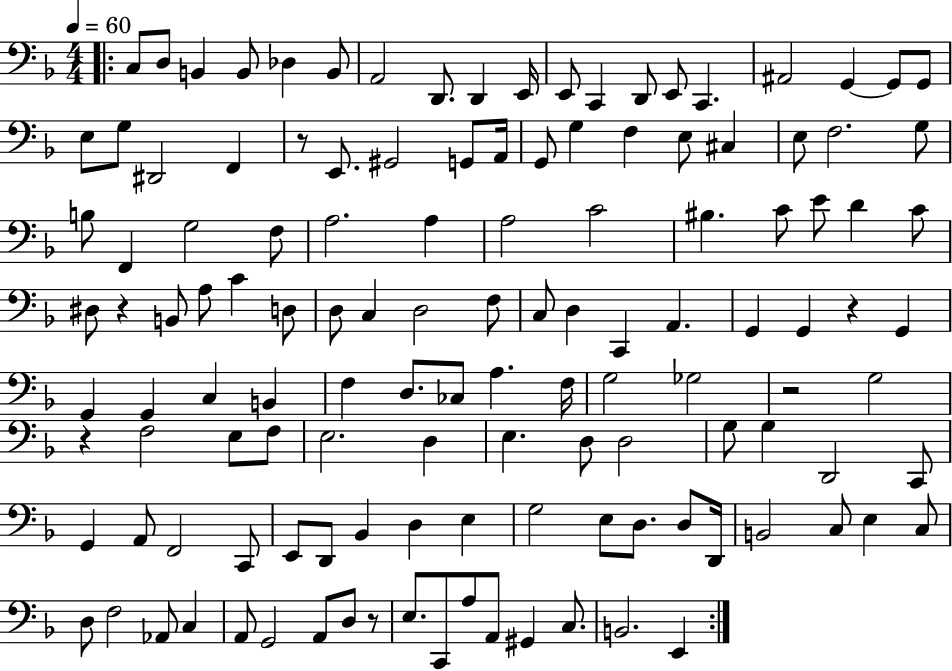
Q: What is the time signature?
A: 4/4